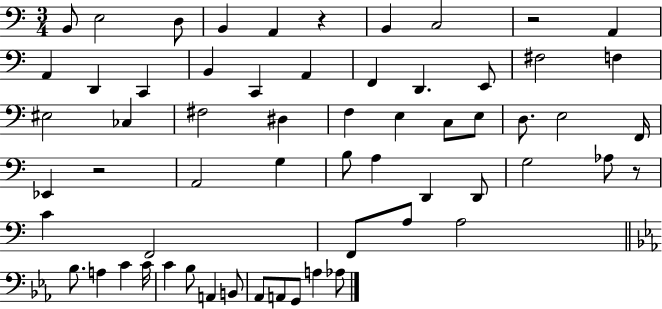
{
  \clef bass
  \numericTimeSignature
  \time 3/4
  \key c \major
  b,8 e2 d8 | b,4 a,4 r4 | b,4 c2 | r2 a,4 | \break a,4 d,4 c,4 | b,4 c,4 a,4 | f,4 d,4. e,8 | fis2 f4 | \break eis2 ces4 | fis2 dis4 | f4 e4 c8 e8 | d8. e2 f,16 | \break ees,4 r2 | a,2 g4 | b8 a4 d,4 d,8 | g2 aes8 r8 | \break c'4 f,2 | f,8 a8 a2 | \bar "||" \break \key ees \major bes8. a4 c'4 c'16 | c'4 bes8 a,4 b,8 | aes,8 a,8 g,8 a4 aes8 | \bar "|."
}